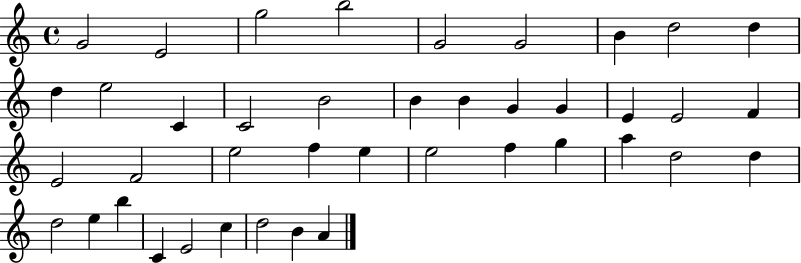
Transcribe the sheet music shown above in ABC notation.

X:1
T:
M:C
L:1/8
K:C
G4 E4 | g4 b4 | G4 G4 | B2 d4 d2 |
d2 e4 C2 | C4 B4 | B2 B2 G2 G2 | E2 E4 F2 |
E4 F4 | e4 f2 e2 | e4 f2 g2 | a2 d4 d2 |
d4 e2 b2 | C2 E4 c2 | d4 B2 A2 |]